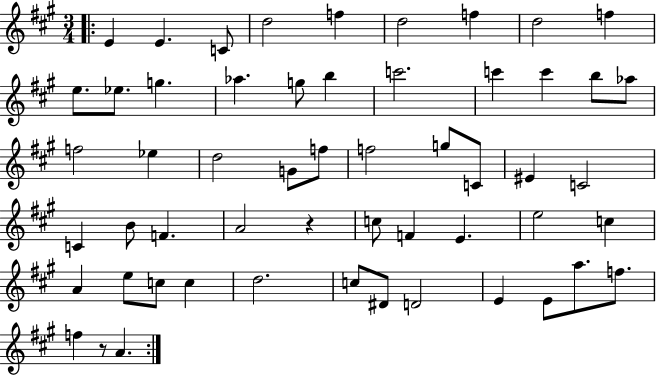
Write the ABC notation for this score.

X:1
T:
M:3/4
L:1/8
K:A
|: E2 E3 =C | d4 =f2 | d4 =f2 | d4 =f2 |
e3/2 _e3/2 =g3 | _a3 =g b2 | =c'6 | =c'2 =c'2 b _a |
=f4 _e2 | d4 =G =f | =f4 =g =C | ^E2 =C4 |
=C2 B =F3 | A4 z2 | =c =F2 E3 | e4 =c2 |
A2 e =c =c2 | d6 | =c ^D =D4 | E2 E a3/2 =f3/2 |
=f2 z A3 :|